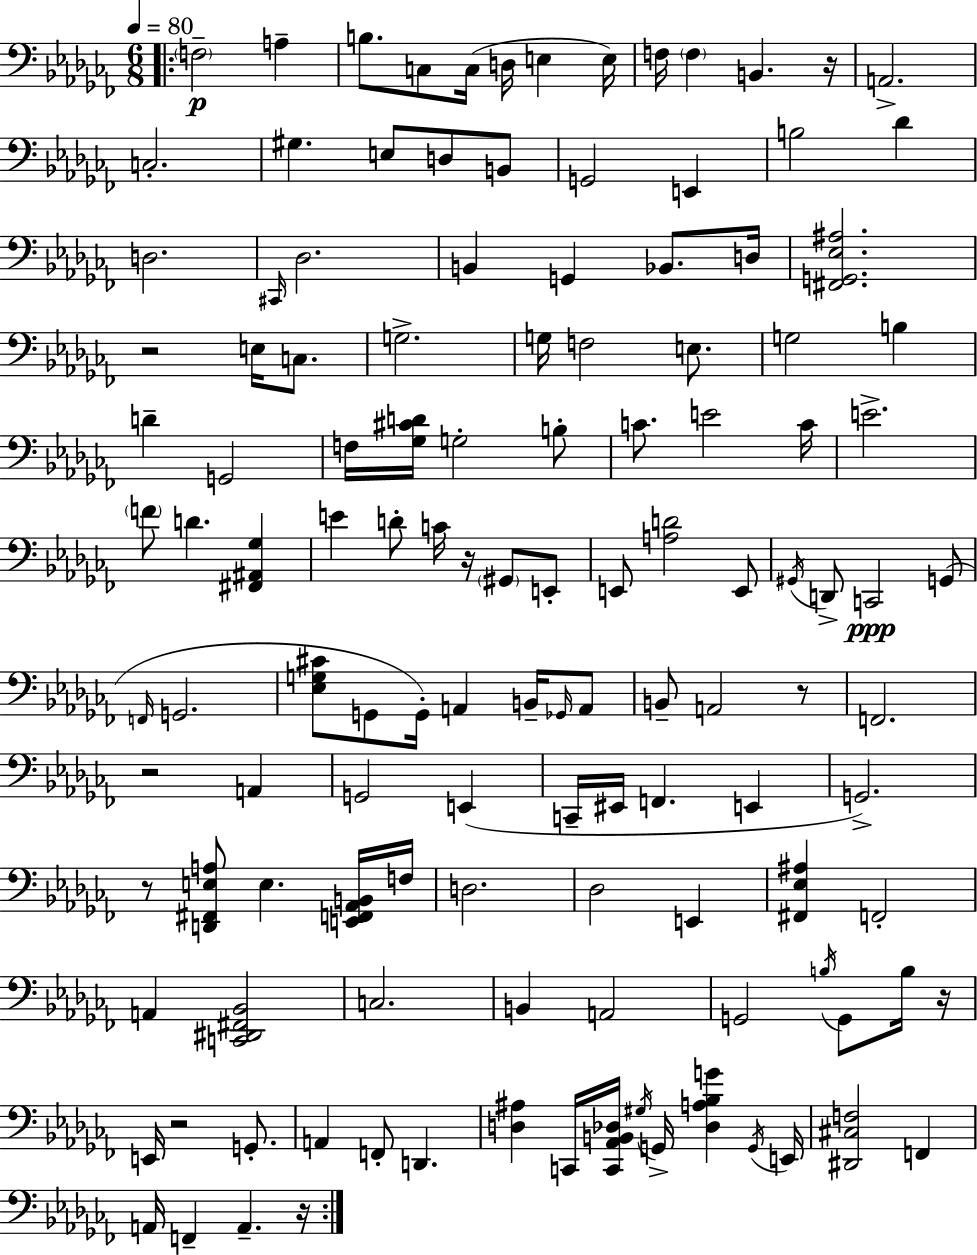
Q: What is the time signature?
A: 6/8